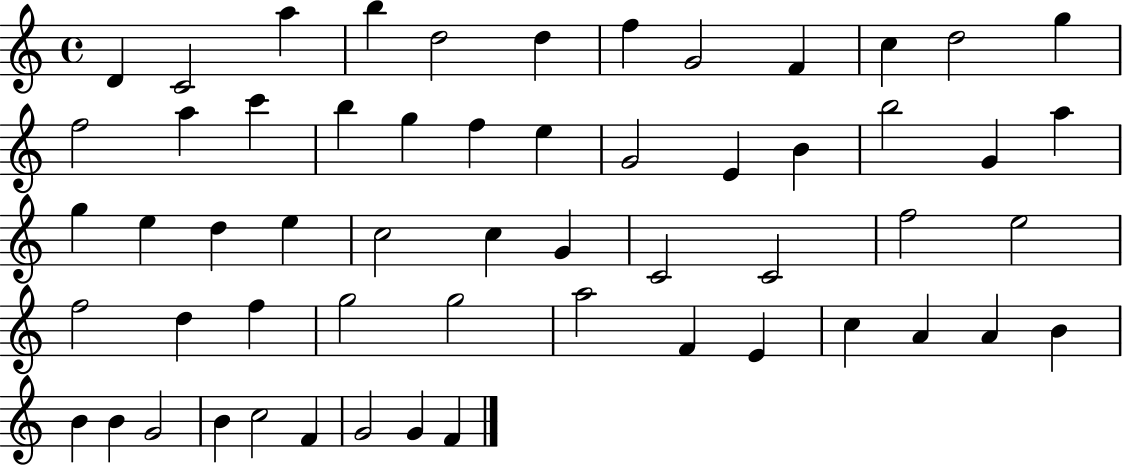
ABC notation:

X:1
T:
M:C
L:1/8
K:C
D2 C4 a2 | b2 d4 d2 | f2 G4 F2 | c2 d4 g2 |
f4 a2 c'2 | b2 g2 f2 e2 | G4 E2 B2 | b4 G2 a2 |
g2 e2 d2 e2 | c4 c2 G2 | C4 C4 | f4 e4 |
f4 d2 f2 | g4 g4 | a4 F2 E2 | c2 A2 A2 B2 |
B2 B2 G4 | B2 c4 F2 | G4 G2 F2 |]